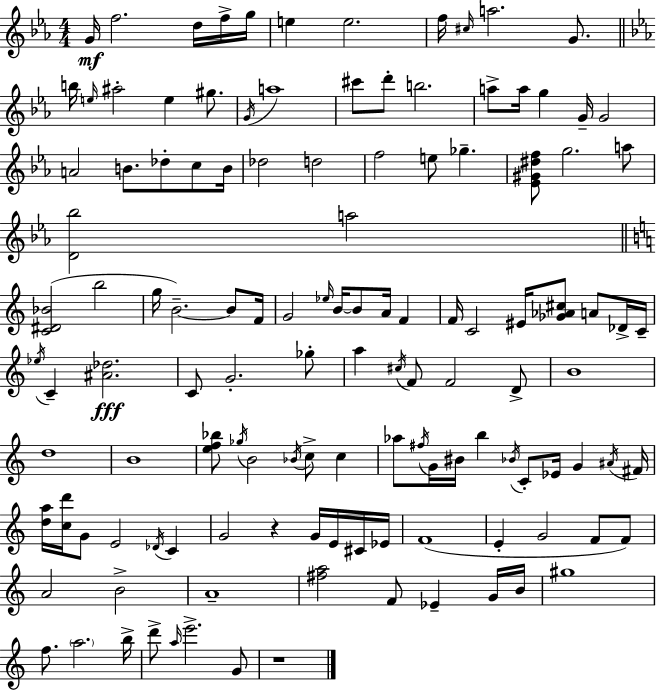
X:1
T:
M:4/4
L:1/8
K:Eb
!mf!G/2 f6 d/2 !accent!f/2 g/2 | =e2 =e6 | f/2 {^c/2} =a6 G3/2 ||
K:Eb
=b/2 {=e/2} .^a4 =e2 ^g3/2 | {/G/2} =a8 | ^c' .d' =b6 | !accent!=a =a/2 g2 !tenuto!G/2 G4 |
=A4 =B3/2 ._d c =B/2 | _d4 =d4 | f4 =e !tenuto!_g3 | [E^G^df] =g6 =a |
[Db]4 =a4 ||
K:Am
([C^D_B]4 =b4 | g/2 !tenuto!B6-) B F/2 | G4 {_e/2} B/2- B A/2 F2 | F/2 C4 ^E/2 [_G_A^c] =A !accent!_D/2 !tenuto!=C/2 |
{/_e/2} !tenuto!C2 !fff![^A_d]6 | C .G6 ._g | a2 {/^c/2} F F4 !accent!D | B8 |
d8 | B8 | [ef_b] {/_g/2} =B4 {/_B/2} !accent!c c2 | _a {/^f/2} G/2 ^B/2 =b2 {/_B/2} .C _E/2 G2 {/^A/2} ^F/2 |
[da]/2 [cd']/2 G E4 {/_D/2} C2 | G4 z2 G/2 E/2 ^C/2 _E/2 | (F8 | .E2 G4 F F) |
A4 !accent!B4 | !tenuto!A8 | [^fa]4 =F !tenuto!_E2 G/2 B/2 | ^g8 |
f3/2 a6 !accent!b/2 | !accent!d' {a/2} !accent!e'6 G | z8 |]